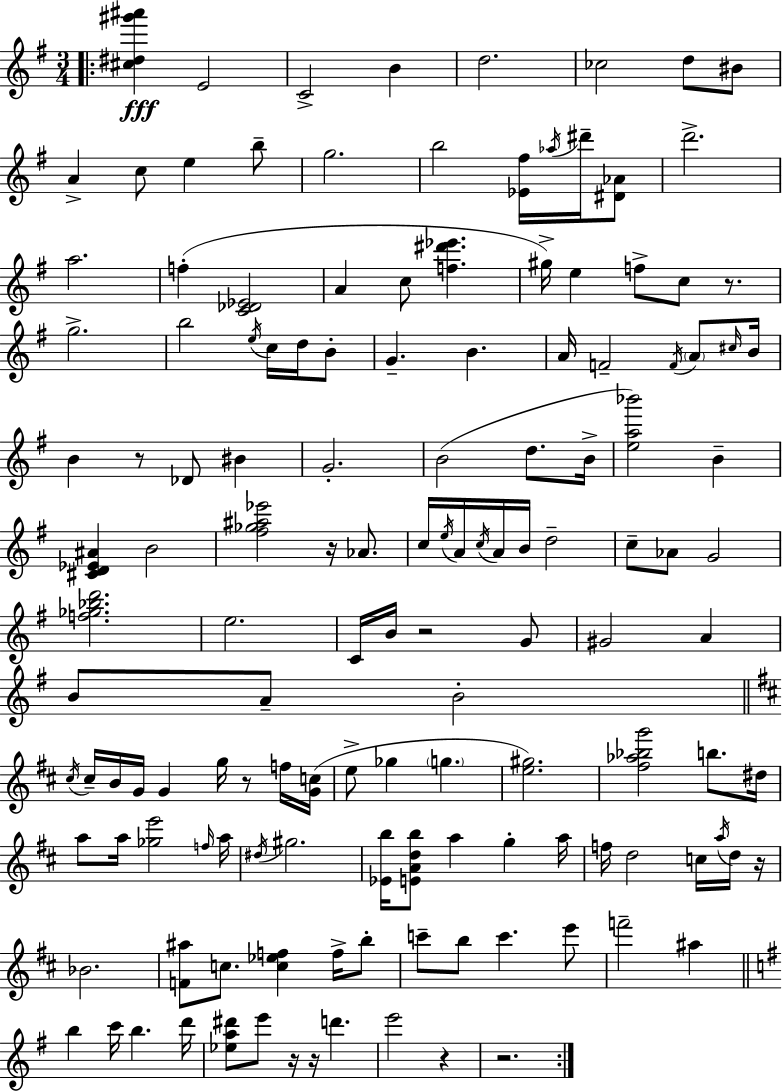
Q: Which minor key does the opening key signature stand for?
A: E minor